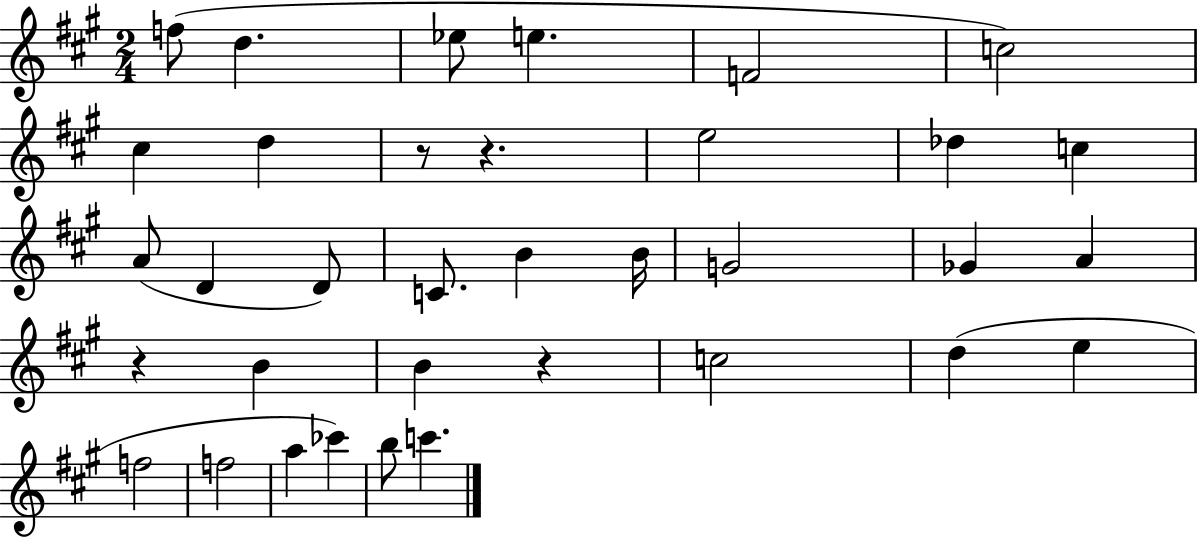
F5/e D5/q. Eb5/e E5/q. F4/h C5/h C#5/q D5/q R/e R/q. E5/h Db5/q C5/q A4/e D4/q D4/e C4/e. B4/q B4/s G4/h Gb4/q A4/q R/q B4/q B4/q R/q C5/h D5/q E5/q F5/h F5/h A5/q Cb6/q B5/e C6/q.